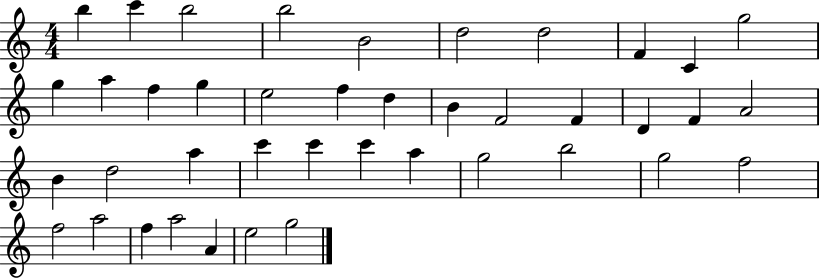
X:1
T:
M:4/4
L:1/8
K:C
b2 c'2 b4 | b4 B4 | d4 d4 | F2 C2 g4 |
g2 a2 f2 g2 | e4 f2 d2 | B2 F4 F2 | D2 F2 A4 |
B2 d4 a2 | c'2 c'2 c'2 a2 | g4 b4 | g4 f4 |
f4 a4 | f2 a4 A2 | e4 g4 |]